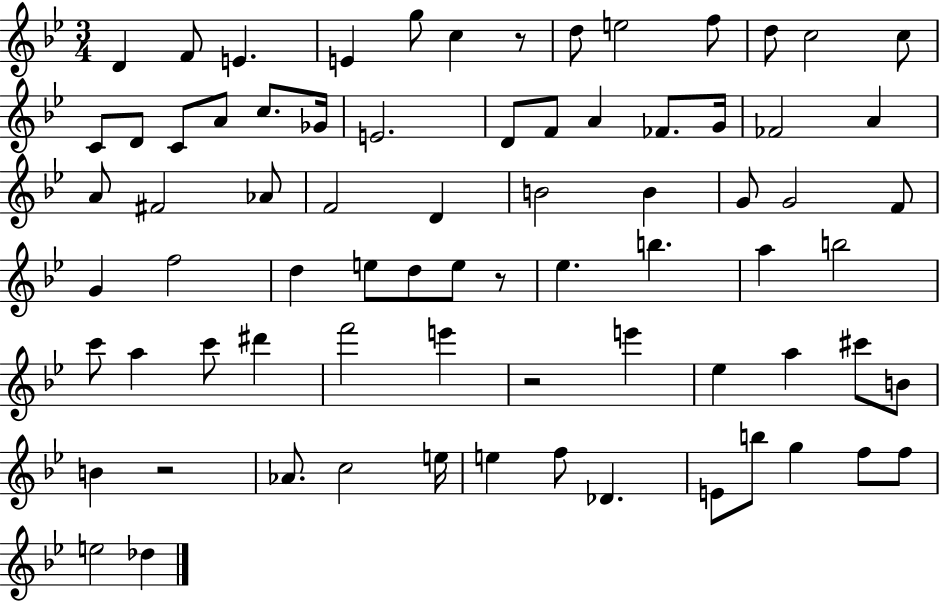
{
  \clef treble
  \numericTimeSignature
  \time 3/4
  \key bes \major
  d'4 f'8 e'4. | e'4 g''8 c''4 r8 | d''8 e''2 f''8 | d''8 c''2 c''8 | \break c'8 d'8 c'8 a'8 c''8. ges'16 | e'2. | d'8 f'8 a'4 fes'8. g'16 | fes'2 a'4 | \break a'8 fis'2 aes'8 | f'2 d'4 | b'2 b'4 | g'8 g'2 f'8 | \break g'4 f''2 | d''4 e''8 d''8 e''8 r8 | ees''4. b''4. | a''4 b''2 | \break c'''8 a''4 c'''8 dis'''4 | f'''2 e'''4 | r2 e'''4 | ees''4 a''4 cis'''8 b'8 | \break b'4 r2 | aes'8. c''2 e''16 | e''4 f''8 des'4. | e'8 b''8 g''4 f''8 f''8 | \break e''2 des''4 | \bar "|."
}